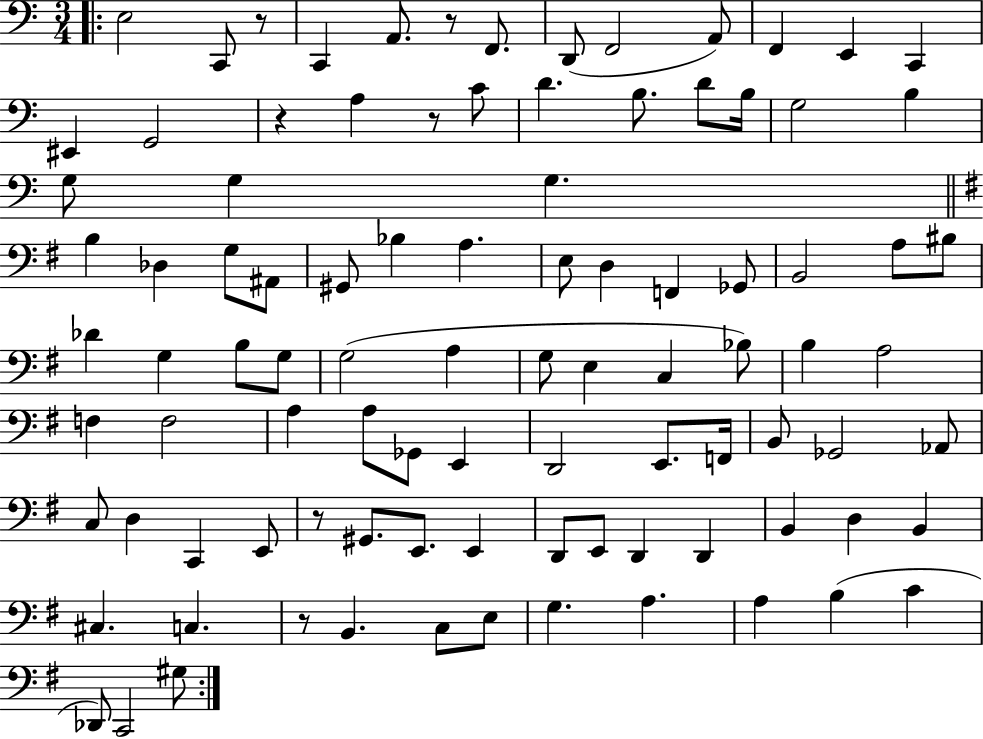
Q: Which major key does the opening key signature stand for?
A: C major